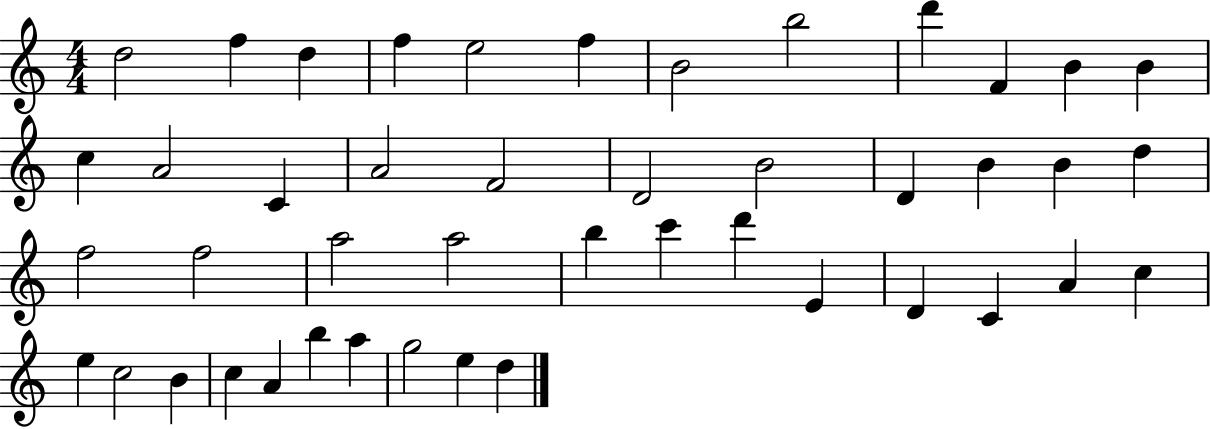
X:1
T:
M:4/4
L:1/8
K:C
d4 f2 d2 | f2 e4 f2 | B4 b4 | d'2 F2 B2 B2 |
c2 A4 C2 | A4 F4 | D4 B4 | D2 B2 B2 d2 |
f4 f4 | a4 a4 | b2 c'2 d'2 E2 | D2 C2 A2 c2 |
e2 c4 B2 | c2 A2 b2 a2 | g4 e2 d2 |]